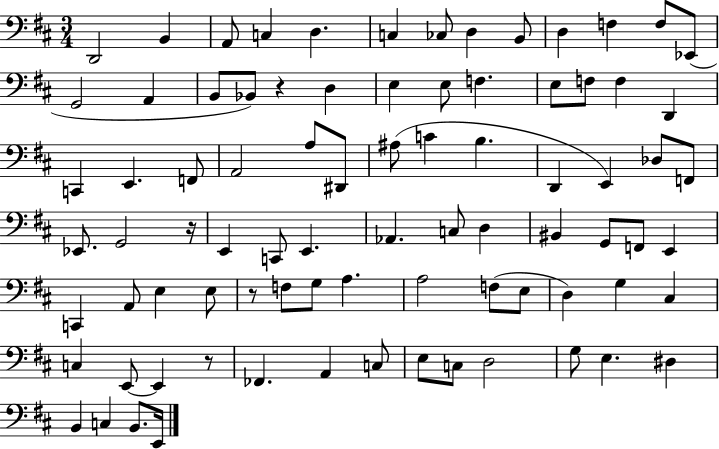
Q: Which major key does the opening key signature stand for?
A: D major